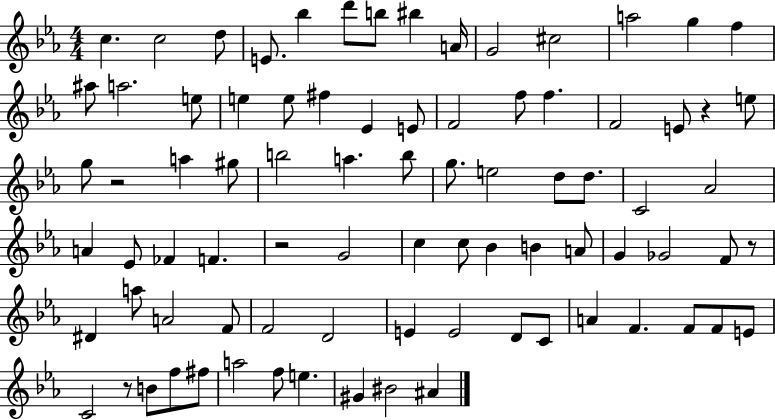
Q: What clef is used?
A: treble